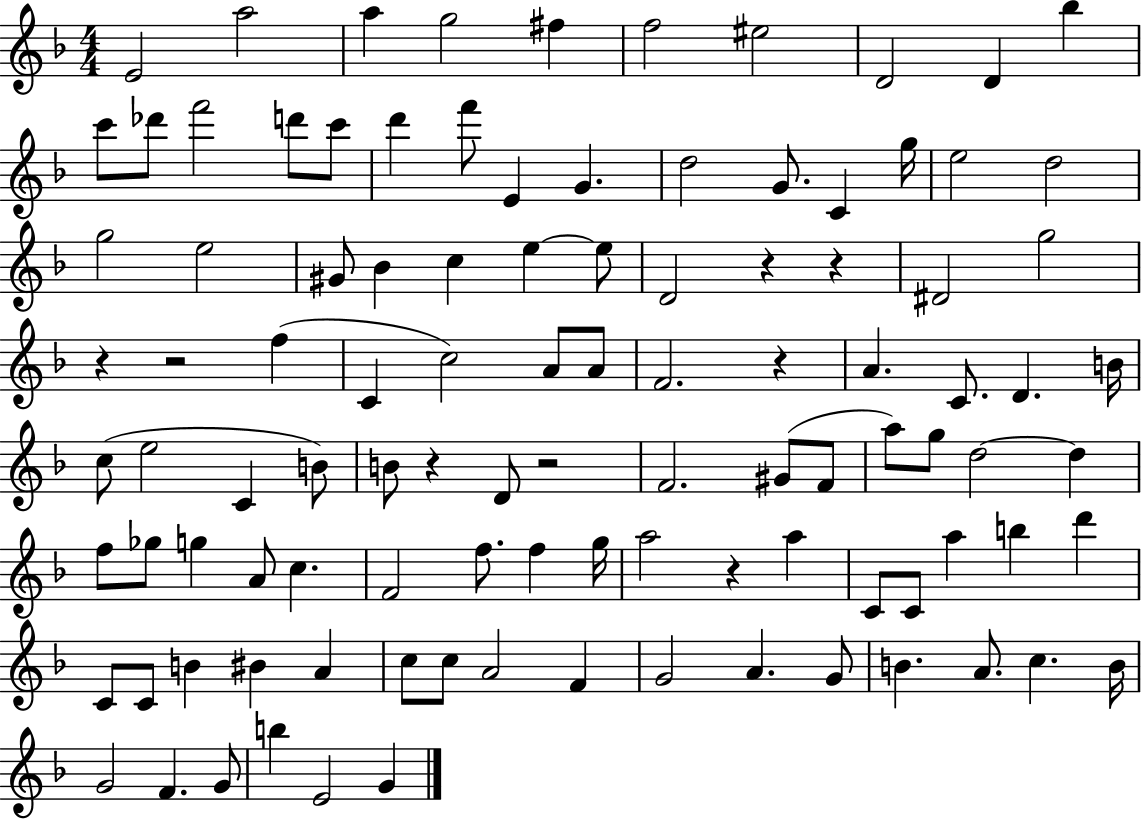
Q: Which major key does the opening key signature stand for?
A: F major